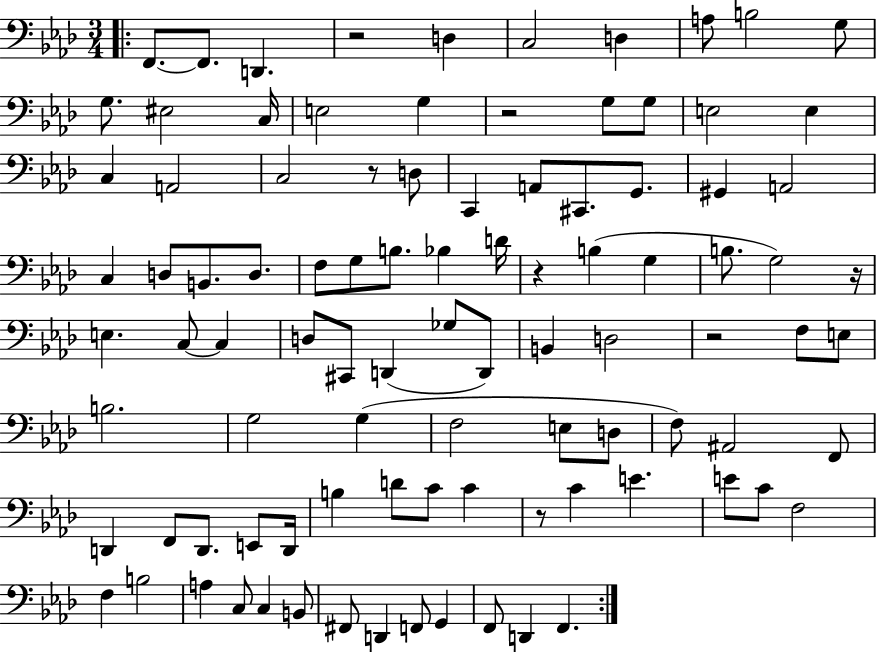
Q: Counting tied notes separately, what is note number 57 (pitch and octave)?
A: F3